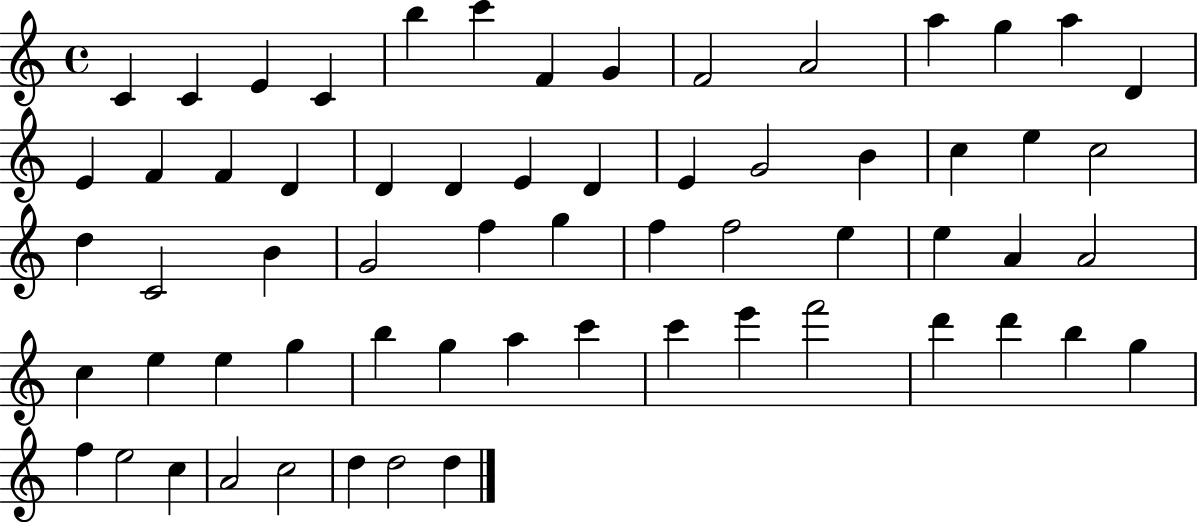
C4/q C4/q E4/q C4/q B5/q C6/q F4/q G4/q F4/h A4/h A5/q G5/q A5/q D4/q E4/q F4/q F4/q D4/q D4/q D4/q E4/q D4/q E4/q G4/h B4/q C5/q E5/q C5/h D5/q C4/h B4/q G4/h F5/q G5/q F5/q F5/h E5/q E5/q A4/q A4/h C5/q E5/q E5/q G5/q B5/q G5/q A5/q C6/q C6/q E6/q F6/h D6/q D6/q B5/q G5/q F5/q E5/h C5/q A4/h C5/h D5/q D5/h D5/q